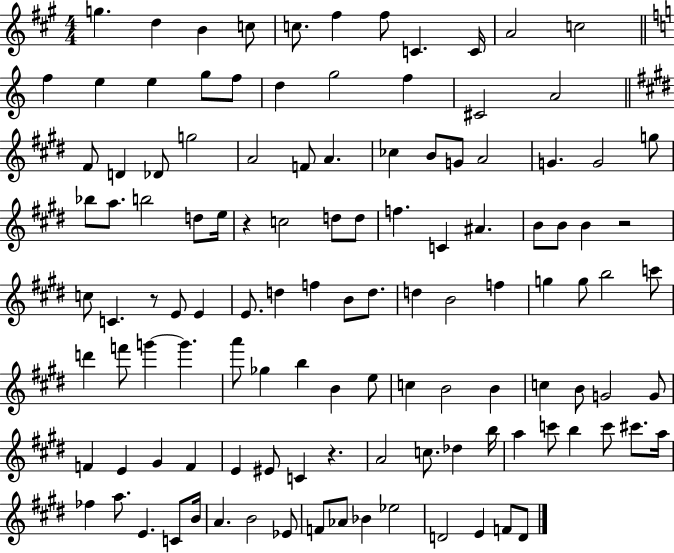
{
  \clef treble
  \numericTimeSignature
  \time 4/4
  \key a \major
  g''4. d''4 b'4 c''8 | c''8. fis''4 fis''8 c'4. c'16 | a'2 c''2 | \bar "||" \break \key c \major f''4 e''4 e''4 g''8 f''8 | d''4 g''2 f''4 | cis'2 a'2 | \bar "||" \break \key e \major fis'8 d'4 des'8 g''2 | a'2 f'8 a'4. | ces''4 b'8 g'8 a'2 | g'4. g'2 g''8 | \break bes''8 a''8. b''2 d''8 e''16 | r4 c''2 d''8 d''8 | f''4. c'4 ais'4. | b'8 b'8 b'4 r2 | \break c''8 c'4. r8 e'8 e'4 | e'8. d''4 f''4 b'8 d''8. | d''4 b'2 f''4 | g''4 g''8 b''2 c'''8 | \break d'''4 f'''8 g'''4~ g'''4. | a'''8 ges''4 b''4 b'4 e''8 | c''4 b'2 b'4 | c''4 b'8 g'2 g'8 | \break f'4 e'4 gis'4 f'4 | e'4 eis'8 c'4 r4. | a'2 c''8. des''4 b''16 | a''4 c'''8 b''4 c'''8 cis'''8. a''16 | \break fes''4 a''8. e'4. c'8 b'16 | a'4. b'2 ees'8 | f'8 aes'8 bes'4 ees''2 | d'2 e'4 f'8 d'8 | \break \bar "|."
}